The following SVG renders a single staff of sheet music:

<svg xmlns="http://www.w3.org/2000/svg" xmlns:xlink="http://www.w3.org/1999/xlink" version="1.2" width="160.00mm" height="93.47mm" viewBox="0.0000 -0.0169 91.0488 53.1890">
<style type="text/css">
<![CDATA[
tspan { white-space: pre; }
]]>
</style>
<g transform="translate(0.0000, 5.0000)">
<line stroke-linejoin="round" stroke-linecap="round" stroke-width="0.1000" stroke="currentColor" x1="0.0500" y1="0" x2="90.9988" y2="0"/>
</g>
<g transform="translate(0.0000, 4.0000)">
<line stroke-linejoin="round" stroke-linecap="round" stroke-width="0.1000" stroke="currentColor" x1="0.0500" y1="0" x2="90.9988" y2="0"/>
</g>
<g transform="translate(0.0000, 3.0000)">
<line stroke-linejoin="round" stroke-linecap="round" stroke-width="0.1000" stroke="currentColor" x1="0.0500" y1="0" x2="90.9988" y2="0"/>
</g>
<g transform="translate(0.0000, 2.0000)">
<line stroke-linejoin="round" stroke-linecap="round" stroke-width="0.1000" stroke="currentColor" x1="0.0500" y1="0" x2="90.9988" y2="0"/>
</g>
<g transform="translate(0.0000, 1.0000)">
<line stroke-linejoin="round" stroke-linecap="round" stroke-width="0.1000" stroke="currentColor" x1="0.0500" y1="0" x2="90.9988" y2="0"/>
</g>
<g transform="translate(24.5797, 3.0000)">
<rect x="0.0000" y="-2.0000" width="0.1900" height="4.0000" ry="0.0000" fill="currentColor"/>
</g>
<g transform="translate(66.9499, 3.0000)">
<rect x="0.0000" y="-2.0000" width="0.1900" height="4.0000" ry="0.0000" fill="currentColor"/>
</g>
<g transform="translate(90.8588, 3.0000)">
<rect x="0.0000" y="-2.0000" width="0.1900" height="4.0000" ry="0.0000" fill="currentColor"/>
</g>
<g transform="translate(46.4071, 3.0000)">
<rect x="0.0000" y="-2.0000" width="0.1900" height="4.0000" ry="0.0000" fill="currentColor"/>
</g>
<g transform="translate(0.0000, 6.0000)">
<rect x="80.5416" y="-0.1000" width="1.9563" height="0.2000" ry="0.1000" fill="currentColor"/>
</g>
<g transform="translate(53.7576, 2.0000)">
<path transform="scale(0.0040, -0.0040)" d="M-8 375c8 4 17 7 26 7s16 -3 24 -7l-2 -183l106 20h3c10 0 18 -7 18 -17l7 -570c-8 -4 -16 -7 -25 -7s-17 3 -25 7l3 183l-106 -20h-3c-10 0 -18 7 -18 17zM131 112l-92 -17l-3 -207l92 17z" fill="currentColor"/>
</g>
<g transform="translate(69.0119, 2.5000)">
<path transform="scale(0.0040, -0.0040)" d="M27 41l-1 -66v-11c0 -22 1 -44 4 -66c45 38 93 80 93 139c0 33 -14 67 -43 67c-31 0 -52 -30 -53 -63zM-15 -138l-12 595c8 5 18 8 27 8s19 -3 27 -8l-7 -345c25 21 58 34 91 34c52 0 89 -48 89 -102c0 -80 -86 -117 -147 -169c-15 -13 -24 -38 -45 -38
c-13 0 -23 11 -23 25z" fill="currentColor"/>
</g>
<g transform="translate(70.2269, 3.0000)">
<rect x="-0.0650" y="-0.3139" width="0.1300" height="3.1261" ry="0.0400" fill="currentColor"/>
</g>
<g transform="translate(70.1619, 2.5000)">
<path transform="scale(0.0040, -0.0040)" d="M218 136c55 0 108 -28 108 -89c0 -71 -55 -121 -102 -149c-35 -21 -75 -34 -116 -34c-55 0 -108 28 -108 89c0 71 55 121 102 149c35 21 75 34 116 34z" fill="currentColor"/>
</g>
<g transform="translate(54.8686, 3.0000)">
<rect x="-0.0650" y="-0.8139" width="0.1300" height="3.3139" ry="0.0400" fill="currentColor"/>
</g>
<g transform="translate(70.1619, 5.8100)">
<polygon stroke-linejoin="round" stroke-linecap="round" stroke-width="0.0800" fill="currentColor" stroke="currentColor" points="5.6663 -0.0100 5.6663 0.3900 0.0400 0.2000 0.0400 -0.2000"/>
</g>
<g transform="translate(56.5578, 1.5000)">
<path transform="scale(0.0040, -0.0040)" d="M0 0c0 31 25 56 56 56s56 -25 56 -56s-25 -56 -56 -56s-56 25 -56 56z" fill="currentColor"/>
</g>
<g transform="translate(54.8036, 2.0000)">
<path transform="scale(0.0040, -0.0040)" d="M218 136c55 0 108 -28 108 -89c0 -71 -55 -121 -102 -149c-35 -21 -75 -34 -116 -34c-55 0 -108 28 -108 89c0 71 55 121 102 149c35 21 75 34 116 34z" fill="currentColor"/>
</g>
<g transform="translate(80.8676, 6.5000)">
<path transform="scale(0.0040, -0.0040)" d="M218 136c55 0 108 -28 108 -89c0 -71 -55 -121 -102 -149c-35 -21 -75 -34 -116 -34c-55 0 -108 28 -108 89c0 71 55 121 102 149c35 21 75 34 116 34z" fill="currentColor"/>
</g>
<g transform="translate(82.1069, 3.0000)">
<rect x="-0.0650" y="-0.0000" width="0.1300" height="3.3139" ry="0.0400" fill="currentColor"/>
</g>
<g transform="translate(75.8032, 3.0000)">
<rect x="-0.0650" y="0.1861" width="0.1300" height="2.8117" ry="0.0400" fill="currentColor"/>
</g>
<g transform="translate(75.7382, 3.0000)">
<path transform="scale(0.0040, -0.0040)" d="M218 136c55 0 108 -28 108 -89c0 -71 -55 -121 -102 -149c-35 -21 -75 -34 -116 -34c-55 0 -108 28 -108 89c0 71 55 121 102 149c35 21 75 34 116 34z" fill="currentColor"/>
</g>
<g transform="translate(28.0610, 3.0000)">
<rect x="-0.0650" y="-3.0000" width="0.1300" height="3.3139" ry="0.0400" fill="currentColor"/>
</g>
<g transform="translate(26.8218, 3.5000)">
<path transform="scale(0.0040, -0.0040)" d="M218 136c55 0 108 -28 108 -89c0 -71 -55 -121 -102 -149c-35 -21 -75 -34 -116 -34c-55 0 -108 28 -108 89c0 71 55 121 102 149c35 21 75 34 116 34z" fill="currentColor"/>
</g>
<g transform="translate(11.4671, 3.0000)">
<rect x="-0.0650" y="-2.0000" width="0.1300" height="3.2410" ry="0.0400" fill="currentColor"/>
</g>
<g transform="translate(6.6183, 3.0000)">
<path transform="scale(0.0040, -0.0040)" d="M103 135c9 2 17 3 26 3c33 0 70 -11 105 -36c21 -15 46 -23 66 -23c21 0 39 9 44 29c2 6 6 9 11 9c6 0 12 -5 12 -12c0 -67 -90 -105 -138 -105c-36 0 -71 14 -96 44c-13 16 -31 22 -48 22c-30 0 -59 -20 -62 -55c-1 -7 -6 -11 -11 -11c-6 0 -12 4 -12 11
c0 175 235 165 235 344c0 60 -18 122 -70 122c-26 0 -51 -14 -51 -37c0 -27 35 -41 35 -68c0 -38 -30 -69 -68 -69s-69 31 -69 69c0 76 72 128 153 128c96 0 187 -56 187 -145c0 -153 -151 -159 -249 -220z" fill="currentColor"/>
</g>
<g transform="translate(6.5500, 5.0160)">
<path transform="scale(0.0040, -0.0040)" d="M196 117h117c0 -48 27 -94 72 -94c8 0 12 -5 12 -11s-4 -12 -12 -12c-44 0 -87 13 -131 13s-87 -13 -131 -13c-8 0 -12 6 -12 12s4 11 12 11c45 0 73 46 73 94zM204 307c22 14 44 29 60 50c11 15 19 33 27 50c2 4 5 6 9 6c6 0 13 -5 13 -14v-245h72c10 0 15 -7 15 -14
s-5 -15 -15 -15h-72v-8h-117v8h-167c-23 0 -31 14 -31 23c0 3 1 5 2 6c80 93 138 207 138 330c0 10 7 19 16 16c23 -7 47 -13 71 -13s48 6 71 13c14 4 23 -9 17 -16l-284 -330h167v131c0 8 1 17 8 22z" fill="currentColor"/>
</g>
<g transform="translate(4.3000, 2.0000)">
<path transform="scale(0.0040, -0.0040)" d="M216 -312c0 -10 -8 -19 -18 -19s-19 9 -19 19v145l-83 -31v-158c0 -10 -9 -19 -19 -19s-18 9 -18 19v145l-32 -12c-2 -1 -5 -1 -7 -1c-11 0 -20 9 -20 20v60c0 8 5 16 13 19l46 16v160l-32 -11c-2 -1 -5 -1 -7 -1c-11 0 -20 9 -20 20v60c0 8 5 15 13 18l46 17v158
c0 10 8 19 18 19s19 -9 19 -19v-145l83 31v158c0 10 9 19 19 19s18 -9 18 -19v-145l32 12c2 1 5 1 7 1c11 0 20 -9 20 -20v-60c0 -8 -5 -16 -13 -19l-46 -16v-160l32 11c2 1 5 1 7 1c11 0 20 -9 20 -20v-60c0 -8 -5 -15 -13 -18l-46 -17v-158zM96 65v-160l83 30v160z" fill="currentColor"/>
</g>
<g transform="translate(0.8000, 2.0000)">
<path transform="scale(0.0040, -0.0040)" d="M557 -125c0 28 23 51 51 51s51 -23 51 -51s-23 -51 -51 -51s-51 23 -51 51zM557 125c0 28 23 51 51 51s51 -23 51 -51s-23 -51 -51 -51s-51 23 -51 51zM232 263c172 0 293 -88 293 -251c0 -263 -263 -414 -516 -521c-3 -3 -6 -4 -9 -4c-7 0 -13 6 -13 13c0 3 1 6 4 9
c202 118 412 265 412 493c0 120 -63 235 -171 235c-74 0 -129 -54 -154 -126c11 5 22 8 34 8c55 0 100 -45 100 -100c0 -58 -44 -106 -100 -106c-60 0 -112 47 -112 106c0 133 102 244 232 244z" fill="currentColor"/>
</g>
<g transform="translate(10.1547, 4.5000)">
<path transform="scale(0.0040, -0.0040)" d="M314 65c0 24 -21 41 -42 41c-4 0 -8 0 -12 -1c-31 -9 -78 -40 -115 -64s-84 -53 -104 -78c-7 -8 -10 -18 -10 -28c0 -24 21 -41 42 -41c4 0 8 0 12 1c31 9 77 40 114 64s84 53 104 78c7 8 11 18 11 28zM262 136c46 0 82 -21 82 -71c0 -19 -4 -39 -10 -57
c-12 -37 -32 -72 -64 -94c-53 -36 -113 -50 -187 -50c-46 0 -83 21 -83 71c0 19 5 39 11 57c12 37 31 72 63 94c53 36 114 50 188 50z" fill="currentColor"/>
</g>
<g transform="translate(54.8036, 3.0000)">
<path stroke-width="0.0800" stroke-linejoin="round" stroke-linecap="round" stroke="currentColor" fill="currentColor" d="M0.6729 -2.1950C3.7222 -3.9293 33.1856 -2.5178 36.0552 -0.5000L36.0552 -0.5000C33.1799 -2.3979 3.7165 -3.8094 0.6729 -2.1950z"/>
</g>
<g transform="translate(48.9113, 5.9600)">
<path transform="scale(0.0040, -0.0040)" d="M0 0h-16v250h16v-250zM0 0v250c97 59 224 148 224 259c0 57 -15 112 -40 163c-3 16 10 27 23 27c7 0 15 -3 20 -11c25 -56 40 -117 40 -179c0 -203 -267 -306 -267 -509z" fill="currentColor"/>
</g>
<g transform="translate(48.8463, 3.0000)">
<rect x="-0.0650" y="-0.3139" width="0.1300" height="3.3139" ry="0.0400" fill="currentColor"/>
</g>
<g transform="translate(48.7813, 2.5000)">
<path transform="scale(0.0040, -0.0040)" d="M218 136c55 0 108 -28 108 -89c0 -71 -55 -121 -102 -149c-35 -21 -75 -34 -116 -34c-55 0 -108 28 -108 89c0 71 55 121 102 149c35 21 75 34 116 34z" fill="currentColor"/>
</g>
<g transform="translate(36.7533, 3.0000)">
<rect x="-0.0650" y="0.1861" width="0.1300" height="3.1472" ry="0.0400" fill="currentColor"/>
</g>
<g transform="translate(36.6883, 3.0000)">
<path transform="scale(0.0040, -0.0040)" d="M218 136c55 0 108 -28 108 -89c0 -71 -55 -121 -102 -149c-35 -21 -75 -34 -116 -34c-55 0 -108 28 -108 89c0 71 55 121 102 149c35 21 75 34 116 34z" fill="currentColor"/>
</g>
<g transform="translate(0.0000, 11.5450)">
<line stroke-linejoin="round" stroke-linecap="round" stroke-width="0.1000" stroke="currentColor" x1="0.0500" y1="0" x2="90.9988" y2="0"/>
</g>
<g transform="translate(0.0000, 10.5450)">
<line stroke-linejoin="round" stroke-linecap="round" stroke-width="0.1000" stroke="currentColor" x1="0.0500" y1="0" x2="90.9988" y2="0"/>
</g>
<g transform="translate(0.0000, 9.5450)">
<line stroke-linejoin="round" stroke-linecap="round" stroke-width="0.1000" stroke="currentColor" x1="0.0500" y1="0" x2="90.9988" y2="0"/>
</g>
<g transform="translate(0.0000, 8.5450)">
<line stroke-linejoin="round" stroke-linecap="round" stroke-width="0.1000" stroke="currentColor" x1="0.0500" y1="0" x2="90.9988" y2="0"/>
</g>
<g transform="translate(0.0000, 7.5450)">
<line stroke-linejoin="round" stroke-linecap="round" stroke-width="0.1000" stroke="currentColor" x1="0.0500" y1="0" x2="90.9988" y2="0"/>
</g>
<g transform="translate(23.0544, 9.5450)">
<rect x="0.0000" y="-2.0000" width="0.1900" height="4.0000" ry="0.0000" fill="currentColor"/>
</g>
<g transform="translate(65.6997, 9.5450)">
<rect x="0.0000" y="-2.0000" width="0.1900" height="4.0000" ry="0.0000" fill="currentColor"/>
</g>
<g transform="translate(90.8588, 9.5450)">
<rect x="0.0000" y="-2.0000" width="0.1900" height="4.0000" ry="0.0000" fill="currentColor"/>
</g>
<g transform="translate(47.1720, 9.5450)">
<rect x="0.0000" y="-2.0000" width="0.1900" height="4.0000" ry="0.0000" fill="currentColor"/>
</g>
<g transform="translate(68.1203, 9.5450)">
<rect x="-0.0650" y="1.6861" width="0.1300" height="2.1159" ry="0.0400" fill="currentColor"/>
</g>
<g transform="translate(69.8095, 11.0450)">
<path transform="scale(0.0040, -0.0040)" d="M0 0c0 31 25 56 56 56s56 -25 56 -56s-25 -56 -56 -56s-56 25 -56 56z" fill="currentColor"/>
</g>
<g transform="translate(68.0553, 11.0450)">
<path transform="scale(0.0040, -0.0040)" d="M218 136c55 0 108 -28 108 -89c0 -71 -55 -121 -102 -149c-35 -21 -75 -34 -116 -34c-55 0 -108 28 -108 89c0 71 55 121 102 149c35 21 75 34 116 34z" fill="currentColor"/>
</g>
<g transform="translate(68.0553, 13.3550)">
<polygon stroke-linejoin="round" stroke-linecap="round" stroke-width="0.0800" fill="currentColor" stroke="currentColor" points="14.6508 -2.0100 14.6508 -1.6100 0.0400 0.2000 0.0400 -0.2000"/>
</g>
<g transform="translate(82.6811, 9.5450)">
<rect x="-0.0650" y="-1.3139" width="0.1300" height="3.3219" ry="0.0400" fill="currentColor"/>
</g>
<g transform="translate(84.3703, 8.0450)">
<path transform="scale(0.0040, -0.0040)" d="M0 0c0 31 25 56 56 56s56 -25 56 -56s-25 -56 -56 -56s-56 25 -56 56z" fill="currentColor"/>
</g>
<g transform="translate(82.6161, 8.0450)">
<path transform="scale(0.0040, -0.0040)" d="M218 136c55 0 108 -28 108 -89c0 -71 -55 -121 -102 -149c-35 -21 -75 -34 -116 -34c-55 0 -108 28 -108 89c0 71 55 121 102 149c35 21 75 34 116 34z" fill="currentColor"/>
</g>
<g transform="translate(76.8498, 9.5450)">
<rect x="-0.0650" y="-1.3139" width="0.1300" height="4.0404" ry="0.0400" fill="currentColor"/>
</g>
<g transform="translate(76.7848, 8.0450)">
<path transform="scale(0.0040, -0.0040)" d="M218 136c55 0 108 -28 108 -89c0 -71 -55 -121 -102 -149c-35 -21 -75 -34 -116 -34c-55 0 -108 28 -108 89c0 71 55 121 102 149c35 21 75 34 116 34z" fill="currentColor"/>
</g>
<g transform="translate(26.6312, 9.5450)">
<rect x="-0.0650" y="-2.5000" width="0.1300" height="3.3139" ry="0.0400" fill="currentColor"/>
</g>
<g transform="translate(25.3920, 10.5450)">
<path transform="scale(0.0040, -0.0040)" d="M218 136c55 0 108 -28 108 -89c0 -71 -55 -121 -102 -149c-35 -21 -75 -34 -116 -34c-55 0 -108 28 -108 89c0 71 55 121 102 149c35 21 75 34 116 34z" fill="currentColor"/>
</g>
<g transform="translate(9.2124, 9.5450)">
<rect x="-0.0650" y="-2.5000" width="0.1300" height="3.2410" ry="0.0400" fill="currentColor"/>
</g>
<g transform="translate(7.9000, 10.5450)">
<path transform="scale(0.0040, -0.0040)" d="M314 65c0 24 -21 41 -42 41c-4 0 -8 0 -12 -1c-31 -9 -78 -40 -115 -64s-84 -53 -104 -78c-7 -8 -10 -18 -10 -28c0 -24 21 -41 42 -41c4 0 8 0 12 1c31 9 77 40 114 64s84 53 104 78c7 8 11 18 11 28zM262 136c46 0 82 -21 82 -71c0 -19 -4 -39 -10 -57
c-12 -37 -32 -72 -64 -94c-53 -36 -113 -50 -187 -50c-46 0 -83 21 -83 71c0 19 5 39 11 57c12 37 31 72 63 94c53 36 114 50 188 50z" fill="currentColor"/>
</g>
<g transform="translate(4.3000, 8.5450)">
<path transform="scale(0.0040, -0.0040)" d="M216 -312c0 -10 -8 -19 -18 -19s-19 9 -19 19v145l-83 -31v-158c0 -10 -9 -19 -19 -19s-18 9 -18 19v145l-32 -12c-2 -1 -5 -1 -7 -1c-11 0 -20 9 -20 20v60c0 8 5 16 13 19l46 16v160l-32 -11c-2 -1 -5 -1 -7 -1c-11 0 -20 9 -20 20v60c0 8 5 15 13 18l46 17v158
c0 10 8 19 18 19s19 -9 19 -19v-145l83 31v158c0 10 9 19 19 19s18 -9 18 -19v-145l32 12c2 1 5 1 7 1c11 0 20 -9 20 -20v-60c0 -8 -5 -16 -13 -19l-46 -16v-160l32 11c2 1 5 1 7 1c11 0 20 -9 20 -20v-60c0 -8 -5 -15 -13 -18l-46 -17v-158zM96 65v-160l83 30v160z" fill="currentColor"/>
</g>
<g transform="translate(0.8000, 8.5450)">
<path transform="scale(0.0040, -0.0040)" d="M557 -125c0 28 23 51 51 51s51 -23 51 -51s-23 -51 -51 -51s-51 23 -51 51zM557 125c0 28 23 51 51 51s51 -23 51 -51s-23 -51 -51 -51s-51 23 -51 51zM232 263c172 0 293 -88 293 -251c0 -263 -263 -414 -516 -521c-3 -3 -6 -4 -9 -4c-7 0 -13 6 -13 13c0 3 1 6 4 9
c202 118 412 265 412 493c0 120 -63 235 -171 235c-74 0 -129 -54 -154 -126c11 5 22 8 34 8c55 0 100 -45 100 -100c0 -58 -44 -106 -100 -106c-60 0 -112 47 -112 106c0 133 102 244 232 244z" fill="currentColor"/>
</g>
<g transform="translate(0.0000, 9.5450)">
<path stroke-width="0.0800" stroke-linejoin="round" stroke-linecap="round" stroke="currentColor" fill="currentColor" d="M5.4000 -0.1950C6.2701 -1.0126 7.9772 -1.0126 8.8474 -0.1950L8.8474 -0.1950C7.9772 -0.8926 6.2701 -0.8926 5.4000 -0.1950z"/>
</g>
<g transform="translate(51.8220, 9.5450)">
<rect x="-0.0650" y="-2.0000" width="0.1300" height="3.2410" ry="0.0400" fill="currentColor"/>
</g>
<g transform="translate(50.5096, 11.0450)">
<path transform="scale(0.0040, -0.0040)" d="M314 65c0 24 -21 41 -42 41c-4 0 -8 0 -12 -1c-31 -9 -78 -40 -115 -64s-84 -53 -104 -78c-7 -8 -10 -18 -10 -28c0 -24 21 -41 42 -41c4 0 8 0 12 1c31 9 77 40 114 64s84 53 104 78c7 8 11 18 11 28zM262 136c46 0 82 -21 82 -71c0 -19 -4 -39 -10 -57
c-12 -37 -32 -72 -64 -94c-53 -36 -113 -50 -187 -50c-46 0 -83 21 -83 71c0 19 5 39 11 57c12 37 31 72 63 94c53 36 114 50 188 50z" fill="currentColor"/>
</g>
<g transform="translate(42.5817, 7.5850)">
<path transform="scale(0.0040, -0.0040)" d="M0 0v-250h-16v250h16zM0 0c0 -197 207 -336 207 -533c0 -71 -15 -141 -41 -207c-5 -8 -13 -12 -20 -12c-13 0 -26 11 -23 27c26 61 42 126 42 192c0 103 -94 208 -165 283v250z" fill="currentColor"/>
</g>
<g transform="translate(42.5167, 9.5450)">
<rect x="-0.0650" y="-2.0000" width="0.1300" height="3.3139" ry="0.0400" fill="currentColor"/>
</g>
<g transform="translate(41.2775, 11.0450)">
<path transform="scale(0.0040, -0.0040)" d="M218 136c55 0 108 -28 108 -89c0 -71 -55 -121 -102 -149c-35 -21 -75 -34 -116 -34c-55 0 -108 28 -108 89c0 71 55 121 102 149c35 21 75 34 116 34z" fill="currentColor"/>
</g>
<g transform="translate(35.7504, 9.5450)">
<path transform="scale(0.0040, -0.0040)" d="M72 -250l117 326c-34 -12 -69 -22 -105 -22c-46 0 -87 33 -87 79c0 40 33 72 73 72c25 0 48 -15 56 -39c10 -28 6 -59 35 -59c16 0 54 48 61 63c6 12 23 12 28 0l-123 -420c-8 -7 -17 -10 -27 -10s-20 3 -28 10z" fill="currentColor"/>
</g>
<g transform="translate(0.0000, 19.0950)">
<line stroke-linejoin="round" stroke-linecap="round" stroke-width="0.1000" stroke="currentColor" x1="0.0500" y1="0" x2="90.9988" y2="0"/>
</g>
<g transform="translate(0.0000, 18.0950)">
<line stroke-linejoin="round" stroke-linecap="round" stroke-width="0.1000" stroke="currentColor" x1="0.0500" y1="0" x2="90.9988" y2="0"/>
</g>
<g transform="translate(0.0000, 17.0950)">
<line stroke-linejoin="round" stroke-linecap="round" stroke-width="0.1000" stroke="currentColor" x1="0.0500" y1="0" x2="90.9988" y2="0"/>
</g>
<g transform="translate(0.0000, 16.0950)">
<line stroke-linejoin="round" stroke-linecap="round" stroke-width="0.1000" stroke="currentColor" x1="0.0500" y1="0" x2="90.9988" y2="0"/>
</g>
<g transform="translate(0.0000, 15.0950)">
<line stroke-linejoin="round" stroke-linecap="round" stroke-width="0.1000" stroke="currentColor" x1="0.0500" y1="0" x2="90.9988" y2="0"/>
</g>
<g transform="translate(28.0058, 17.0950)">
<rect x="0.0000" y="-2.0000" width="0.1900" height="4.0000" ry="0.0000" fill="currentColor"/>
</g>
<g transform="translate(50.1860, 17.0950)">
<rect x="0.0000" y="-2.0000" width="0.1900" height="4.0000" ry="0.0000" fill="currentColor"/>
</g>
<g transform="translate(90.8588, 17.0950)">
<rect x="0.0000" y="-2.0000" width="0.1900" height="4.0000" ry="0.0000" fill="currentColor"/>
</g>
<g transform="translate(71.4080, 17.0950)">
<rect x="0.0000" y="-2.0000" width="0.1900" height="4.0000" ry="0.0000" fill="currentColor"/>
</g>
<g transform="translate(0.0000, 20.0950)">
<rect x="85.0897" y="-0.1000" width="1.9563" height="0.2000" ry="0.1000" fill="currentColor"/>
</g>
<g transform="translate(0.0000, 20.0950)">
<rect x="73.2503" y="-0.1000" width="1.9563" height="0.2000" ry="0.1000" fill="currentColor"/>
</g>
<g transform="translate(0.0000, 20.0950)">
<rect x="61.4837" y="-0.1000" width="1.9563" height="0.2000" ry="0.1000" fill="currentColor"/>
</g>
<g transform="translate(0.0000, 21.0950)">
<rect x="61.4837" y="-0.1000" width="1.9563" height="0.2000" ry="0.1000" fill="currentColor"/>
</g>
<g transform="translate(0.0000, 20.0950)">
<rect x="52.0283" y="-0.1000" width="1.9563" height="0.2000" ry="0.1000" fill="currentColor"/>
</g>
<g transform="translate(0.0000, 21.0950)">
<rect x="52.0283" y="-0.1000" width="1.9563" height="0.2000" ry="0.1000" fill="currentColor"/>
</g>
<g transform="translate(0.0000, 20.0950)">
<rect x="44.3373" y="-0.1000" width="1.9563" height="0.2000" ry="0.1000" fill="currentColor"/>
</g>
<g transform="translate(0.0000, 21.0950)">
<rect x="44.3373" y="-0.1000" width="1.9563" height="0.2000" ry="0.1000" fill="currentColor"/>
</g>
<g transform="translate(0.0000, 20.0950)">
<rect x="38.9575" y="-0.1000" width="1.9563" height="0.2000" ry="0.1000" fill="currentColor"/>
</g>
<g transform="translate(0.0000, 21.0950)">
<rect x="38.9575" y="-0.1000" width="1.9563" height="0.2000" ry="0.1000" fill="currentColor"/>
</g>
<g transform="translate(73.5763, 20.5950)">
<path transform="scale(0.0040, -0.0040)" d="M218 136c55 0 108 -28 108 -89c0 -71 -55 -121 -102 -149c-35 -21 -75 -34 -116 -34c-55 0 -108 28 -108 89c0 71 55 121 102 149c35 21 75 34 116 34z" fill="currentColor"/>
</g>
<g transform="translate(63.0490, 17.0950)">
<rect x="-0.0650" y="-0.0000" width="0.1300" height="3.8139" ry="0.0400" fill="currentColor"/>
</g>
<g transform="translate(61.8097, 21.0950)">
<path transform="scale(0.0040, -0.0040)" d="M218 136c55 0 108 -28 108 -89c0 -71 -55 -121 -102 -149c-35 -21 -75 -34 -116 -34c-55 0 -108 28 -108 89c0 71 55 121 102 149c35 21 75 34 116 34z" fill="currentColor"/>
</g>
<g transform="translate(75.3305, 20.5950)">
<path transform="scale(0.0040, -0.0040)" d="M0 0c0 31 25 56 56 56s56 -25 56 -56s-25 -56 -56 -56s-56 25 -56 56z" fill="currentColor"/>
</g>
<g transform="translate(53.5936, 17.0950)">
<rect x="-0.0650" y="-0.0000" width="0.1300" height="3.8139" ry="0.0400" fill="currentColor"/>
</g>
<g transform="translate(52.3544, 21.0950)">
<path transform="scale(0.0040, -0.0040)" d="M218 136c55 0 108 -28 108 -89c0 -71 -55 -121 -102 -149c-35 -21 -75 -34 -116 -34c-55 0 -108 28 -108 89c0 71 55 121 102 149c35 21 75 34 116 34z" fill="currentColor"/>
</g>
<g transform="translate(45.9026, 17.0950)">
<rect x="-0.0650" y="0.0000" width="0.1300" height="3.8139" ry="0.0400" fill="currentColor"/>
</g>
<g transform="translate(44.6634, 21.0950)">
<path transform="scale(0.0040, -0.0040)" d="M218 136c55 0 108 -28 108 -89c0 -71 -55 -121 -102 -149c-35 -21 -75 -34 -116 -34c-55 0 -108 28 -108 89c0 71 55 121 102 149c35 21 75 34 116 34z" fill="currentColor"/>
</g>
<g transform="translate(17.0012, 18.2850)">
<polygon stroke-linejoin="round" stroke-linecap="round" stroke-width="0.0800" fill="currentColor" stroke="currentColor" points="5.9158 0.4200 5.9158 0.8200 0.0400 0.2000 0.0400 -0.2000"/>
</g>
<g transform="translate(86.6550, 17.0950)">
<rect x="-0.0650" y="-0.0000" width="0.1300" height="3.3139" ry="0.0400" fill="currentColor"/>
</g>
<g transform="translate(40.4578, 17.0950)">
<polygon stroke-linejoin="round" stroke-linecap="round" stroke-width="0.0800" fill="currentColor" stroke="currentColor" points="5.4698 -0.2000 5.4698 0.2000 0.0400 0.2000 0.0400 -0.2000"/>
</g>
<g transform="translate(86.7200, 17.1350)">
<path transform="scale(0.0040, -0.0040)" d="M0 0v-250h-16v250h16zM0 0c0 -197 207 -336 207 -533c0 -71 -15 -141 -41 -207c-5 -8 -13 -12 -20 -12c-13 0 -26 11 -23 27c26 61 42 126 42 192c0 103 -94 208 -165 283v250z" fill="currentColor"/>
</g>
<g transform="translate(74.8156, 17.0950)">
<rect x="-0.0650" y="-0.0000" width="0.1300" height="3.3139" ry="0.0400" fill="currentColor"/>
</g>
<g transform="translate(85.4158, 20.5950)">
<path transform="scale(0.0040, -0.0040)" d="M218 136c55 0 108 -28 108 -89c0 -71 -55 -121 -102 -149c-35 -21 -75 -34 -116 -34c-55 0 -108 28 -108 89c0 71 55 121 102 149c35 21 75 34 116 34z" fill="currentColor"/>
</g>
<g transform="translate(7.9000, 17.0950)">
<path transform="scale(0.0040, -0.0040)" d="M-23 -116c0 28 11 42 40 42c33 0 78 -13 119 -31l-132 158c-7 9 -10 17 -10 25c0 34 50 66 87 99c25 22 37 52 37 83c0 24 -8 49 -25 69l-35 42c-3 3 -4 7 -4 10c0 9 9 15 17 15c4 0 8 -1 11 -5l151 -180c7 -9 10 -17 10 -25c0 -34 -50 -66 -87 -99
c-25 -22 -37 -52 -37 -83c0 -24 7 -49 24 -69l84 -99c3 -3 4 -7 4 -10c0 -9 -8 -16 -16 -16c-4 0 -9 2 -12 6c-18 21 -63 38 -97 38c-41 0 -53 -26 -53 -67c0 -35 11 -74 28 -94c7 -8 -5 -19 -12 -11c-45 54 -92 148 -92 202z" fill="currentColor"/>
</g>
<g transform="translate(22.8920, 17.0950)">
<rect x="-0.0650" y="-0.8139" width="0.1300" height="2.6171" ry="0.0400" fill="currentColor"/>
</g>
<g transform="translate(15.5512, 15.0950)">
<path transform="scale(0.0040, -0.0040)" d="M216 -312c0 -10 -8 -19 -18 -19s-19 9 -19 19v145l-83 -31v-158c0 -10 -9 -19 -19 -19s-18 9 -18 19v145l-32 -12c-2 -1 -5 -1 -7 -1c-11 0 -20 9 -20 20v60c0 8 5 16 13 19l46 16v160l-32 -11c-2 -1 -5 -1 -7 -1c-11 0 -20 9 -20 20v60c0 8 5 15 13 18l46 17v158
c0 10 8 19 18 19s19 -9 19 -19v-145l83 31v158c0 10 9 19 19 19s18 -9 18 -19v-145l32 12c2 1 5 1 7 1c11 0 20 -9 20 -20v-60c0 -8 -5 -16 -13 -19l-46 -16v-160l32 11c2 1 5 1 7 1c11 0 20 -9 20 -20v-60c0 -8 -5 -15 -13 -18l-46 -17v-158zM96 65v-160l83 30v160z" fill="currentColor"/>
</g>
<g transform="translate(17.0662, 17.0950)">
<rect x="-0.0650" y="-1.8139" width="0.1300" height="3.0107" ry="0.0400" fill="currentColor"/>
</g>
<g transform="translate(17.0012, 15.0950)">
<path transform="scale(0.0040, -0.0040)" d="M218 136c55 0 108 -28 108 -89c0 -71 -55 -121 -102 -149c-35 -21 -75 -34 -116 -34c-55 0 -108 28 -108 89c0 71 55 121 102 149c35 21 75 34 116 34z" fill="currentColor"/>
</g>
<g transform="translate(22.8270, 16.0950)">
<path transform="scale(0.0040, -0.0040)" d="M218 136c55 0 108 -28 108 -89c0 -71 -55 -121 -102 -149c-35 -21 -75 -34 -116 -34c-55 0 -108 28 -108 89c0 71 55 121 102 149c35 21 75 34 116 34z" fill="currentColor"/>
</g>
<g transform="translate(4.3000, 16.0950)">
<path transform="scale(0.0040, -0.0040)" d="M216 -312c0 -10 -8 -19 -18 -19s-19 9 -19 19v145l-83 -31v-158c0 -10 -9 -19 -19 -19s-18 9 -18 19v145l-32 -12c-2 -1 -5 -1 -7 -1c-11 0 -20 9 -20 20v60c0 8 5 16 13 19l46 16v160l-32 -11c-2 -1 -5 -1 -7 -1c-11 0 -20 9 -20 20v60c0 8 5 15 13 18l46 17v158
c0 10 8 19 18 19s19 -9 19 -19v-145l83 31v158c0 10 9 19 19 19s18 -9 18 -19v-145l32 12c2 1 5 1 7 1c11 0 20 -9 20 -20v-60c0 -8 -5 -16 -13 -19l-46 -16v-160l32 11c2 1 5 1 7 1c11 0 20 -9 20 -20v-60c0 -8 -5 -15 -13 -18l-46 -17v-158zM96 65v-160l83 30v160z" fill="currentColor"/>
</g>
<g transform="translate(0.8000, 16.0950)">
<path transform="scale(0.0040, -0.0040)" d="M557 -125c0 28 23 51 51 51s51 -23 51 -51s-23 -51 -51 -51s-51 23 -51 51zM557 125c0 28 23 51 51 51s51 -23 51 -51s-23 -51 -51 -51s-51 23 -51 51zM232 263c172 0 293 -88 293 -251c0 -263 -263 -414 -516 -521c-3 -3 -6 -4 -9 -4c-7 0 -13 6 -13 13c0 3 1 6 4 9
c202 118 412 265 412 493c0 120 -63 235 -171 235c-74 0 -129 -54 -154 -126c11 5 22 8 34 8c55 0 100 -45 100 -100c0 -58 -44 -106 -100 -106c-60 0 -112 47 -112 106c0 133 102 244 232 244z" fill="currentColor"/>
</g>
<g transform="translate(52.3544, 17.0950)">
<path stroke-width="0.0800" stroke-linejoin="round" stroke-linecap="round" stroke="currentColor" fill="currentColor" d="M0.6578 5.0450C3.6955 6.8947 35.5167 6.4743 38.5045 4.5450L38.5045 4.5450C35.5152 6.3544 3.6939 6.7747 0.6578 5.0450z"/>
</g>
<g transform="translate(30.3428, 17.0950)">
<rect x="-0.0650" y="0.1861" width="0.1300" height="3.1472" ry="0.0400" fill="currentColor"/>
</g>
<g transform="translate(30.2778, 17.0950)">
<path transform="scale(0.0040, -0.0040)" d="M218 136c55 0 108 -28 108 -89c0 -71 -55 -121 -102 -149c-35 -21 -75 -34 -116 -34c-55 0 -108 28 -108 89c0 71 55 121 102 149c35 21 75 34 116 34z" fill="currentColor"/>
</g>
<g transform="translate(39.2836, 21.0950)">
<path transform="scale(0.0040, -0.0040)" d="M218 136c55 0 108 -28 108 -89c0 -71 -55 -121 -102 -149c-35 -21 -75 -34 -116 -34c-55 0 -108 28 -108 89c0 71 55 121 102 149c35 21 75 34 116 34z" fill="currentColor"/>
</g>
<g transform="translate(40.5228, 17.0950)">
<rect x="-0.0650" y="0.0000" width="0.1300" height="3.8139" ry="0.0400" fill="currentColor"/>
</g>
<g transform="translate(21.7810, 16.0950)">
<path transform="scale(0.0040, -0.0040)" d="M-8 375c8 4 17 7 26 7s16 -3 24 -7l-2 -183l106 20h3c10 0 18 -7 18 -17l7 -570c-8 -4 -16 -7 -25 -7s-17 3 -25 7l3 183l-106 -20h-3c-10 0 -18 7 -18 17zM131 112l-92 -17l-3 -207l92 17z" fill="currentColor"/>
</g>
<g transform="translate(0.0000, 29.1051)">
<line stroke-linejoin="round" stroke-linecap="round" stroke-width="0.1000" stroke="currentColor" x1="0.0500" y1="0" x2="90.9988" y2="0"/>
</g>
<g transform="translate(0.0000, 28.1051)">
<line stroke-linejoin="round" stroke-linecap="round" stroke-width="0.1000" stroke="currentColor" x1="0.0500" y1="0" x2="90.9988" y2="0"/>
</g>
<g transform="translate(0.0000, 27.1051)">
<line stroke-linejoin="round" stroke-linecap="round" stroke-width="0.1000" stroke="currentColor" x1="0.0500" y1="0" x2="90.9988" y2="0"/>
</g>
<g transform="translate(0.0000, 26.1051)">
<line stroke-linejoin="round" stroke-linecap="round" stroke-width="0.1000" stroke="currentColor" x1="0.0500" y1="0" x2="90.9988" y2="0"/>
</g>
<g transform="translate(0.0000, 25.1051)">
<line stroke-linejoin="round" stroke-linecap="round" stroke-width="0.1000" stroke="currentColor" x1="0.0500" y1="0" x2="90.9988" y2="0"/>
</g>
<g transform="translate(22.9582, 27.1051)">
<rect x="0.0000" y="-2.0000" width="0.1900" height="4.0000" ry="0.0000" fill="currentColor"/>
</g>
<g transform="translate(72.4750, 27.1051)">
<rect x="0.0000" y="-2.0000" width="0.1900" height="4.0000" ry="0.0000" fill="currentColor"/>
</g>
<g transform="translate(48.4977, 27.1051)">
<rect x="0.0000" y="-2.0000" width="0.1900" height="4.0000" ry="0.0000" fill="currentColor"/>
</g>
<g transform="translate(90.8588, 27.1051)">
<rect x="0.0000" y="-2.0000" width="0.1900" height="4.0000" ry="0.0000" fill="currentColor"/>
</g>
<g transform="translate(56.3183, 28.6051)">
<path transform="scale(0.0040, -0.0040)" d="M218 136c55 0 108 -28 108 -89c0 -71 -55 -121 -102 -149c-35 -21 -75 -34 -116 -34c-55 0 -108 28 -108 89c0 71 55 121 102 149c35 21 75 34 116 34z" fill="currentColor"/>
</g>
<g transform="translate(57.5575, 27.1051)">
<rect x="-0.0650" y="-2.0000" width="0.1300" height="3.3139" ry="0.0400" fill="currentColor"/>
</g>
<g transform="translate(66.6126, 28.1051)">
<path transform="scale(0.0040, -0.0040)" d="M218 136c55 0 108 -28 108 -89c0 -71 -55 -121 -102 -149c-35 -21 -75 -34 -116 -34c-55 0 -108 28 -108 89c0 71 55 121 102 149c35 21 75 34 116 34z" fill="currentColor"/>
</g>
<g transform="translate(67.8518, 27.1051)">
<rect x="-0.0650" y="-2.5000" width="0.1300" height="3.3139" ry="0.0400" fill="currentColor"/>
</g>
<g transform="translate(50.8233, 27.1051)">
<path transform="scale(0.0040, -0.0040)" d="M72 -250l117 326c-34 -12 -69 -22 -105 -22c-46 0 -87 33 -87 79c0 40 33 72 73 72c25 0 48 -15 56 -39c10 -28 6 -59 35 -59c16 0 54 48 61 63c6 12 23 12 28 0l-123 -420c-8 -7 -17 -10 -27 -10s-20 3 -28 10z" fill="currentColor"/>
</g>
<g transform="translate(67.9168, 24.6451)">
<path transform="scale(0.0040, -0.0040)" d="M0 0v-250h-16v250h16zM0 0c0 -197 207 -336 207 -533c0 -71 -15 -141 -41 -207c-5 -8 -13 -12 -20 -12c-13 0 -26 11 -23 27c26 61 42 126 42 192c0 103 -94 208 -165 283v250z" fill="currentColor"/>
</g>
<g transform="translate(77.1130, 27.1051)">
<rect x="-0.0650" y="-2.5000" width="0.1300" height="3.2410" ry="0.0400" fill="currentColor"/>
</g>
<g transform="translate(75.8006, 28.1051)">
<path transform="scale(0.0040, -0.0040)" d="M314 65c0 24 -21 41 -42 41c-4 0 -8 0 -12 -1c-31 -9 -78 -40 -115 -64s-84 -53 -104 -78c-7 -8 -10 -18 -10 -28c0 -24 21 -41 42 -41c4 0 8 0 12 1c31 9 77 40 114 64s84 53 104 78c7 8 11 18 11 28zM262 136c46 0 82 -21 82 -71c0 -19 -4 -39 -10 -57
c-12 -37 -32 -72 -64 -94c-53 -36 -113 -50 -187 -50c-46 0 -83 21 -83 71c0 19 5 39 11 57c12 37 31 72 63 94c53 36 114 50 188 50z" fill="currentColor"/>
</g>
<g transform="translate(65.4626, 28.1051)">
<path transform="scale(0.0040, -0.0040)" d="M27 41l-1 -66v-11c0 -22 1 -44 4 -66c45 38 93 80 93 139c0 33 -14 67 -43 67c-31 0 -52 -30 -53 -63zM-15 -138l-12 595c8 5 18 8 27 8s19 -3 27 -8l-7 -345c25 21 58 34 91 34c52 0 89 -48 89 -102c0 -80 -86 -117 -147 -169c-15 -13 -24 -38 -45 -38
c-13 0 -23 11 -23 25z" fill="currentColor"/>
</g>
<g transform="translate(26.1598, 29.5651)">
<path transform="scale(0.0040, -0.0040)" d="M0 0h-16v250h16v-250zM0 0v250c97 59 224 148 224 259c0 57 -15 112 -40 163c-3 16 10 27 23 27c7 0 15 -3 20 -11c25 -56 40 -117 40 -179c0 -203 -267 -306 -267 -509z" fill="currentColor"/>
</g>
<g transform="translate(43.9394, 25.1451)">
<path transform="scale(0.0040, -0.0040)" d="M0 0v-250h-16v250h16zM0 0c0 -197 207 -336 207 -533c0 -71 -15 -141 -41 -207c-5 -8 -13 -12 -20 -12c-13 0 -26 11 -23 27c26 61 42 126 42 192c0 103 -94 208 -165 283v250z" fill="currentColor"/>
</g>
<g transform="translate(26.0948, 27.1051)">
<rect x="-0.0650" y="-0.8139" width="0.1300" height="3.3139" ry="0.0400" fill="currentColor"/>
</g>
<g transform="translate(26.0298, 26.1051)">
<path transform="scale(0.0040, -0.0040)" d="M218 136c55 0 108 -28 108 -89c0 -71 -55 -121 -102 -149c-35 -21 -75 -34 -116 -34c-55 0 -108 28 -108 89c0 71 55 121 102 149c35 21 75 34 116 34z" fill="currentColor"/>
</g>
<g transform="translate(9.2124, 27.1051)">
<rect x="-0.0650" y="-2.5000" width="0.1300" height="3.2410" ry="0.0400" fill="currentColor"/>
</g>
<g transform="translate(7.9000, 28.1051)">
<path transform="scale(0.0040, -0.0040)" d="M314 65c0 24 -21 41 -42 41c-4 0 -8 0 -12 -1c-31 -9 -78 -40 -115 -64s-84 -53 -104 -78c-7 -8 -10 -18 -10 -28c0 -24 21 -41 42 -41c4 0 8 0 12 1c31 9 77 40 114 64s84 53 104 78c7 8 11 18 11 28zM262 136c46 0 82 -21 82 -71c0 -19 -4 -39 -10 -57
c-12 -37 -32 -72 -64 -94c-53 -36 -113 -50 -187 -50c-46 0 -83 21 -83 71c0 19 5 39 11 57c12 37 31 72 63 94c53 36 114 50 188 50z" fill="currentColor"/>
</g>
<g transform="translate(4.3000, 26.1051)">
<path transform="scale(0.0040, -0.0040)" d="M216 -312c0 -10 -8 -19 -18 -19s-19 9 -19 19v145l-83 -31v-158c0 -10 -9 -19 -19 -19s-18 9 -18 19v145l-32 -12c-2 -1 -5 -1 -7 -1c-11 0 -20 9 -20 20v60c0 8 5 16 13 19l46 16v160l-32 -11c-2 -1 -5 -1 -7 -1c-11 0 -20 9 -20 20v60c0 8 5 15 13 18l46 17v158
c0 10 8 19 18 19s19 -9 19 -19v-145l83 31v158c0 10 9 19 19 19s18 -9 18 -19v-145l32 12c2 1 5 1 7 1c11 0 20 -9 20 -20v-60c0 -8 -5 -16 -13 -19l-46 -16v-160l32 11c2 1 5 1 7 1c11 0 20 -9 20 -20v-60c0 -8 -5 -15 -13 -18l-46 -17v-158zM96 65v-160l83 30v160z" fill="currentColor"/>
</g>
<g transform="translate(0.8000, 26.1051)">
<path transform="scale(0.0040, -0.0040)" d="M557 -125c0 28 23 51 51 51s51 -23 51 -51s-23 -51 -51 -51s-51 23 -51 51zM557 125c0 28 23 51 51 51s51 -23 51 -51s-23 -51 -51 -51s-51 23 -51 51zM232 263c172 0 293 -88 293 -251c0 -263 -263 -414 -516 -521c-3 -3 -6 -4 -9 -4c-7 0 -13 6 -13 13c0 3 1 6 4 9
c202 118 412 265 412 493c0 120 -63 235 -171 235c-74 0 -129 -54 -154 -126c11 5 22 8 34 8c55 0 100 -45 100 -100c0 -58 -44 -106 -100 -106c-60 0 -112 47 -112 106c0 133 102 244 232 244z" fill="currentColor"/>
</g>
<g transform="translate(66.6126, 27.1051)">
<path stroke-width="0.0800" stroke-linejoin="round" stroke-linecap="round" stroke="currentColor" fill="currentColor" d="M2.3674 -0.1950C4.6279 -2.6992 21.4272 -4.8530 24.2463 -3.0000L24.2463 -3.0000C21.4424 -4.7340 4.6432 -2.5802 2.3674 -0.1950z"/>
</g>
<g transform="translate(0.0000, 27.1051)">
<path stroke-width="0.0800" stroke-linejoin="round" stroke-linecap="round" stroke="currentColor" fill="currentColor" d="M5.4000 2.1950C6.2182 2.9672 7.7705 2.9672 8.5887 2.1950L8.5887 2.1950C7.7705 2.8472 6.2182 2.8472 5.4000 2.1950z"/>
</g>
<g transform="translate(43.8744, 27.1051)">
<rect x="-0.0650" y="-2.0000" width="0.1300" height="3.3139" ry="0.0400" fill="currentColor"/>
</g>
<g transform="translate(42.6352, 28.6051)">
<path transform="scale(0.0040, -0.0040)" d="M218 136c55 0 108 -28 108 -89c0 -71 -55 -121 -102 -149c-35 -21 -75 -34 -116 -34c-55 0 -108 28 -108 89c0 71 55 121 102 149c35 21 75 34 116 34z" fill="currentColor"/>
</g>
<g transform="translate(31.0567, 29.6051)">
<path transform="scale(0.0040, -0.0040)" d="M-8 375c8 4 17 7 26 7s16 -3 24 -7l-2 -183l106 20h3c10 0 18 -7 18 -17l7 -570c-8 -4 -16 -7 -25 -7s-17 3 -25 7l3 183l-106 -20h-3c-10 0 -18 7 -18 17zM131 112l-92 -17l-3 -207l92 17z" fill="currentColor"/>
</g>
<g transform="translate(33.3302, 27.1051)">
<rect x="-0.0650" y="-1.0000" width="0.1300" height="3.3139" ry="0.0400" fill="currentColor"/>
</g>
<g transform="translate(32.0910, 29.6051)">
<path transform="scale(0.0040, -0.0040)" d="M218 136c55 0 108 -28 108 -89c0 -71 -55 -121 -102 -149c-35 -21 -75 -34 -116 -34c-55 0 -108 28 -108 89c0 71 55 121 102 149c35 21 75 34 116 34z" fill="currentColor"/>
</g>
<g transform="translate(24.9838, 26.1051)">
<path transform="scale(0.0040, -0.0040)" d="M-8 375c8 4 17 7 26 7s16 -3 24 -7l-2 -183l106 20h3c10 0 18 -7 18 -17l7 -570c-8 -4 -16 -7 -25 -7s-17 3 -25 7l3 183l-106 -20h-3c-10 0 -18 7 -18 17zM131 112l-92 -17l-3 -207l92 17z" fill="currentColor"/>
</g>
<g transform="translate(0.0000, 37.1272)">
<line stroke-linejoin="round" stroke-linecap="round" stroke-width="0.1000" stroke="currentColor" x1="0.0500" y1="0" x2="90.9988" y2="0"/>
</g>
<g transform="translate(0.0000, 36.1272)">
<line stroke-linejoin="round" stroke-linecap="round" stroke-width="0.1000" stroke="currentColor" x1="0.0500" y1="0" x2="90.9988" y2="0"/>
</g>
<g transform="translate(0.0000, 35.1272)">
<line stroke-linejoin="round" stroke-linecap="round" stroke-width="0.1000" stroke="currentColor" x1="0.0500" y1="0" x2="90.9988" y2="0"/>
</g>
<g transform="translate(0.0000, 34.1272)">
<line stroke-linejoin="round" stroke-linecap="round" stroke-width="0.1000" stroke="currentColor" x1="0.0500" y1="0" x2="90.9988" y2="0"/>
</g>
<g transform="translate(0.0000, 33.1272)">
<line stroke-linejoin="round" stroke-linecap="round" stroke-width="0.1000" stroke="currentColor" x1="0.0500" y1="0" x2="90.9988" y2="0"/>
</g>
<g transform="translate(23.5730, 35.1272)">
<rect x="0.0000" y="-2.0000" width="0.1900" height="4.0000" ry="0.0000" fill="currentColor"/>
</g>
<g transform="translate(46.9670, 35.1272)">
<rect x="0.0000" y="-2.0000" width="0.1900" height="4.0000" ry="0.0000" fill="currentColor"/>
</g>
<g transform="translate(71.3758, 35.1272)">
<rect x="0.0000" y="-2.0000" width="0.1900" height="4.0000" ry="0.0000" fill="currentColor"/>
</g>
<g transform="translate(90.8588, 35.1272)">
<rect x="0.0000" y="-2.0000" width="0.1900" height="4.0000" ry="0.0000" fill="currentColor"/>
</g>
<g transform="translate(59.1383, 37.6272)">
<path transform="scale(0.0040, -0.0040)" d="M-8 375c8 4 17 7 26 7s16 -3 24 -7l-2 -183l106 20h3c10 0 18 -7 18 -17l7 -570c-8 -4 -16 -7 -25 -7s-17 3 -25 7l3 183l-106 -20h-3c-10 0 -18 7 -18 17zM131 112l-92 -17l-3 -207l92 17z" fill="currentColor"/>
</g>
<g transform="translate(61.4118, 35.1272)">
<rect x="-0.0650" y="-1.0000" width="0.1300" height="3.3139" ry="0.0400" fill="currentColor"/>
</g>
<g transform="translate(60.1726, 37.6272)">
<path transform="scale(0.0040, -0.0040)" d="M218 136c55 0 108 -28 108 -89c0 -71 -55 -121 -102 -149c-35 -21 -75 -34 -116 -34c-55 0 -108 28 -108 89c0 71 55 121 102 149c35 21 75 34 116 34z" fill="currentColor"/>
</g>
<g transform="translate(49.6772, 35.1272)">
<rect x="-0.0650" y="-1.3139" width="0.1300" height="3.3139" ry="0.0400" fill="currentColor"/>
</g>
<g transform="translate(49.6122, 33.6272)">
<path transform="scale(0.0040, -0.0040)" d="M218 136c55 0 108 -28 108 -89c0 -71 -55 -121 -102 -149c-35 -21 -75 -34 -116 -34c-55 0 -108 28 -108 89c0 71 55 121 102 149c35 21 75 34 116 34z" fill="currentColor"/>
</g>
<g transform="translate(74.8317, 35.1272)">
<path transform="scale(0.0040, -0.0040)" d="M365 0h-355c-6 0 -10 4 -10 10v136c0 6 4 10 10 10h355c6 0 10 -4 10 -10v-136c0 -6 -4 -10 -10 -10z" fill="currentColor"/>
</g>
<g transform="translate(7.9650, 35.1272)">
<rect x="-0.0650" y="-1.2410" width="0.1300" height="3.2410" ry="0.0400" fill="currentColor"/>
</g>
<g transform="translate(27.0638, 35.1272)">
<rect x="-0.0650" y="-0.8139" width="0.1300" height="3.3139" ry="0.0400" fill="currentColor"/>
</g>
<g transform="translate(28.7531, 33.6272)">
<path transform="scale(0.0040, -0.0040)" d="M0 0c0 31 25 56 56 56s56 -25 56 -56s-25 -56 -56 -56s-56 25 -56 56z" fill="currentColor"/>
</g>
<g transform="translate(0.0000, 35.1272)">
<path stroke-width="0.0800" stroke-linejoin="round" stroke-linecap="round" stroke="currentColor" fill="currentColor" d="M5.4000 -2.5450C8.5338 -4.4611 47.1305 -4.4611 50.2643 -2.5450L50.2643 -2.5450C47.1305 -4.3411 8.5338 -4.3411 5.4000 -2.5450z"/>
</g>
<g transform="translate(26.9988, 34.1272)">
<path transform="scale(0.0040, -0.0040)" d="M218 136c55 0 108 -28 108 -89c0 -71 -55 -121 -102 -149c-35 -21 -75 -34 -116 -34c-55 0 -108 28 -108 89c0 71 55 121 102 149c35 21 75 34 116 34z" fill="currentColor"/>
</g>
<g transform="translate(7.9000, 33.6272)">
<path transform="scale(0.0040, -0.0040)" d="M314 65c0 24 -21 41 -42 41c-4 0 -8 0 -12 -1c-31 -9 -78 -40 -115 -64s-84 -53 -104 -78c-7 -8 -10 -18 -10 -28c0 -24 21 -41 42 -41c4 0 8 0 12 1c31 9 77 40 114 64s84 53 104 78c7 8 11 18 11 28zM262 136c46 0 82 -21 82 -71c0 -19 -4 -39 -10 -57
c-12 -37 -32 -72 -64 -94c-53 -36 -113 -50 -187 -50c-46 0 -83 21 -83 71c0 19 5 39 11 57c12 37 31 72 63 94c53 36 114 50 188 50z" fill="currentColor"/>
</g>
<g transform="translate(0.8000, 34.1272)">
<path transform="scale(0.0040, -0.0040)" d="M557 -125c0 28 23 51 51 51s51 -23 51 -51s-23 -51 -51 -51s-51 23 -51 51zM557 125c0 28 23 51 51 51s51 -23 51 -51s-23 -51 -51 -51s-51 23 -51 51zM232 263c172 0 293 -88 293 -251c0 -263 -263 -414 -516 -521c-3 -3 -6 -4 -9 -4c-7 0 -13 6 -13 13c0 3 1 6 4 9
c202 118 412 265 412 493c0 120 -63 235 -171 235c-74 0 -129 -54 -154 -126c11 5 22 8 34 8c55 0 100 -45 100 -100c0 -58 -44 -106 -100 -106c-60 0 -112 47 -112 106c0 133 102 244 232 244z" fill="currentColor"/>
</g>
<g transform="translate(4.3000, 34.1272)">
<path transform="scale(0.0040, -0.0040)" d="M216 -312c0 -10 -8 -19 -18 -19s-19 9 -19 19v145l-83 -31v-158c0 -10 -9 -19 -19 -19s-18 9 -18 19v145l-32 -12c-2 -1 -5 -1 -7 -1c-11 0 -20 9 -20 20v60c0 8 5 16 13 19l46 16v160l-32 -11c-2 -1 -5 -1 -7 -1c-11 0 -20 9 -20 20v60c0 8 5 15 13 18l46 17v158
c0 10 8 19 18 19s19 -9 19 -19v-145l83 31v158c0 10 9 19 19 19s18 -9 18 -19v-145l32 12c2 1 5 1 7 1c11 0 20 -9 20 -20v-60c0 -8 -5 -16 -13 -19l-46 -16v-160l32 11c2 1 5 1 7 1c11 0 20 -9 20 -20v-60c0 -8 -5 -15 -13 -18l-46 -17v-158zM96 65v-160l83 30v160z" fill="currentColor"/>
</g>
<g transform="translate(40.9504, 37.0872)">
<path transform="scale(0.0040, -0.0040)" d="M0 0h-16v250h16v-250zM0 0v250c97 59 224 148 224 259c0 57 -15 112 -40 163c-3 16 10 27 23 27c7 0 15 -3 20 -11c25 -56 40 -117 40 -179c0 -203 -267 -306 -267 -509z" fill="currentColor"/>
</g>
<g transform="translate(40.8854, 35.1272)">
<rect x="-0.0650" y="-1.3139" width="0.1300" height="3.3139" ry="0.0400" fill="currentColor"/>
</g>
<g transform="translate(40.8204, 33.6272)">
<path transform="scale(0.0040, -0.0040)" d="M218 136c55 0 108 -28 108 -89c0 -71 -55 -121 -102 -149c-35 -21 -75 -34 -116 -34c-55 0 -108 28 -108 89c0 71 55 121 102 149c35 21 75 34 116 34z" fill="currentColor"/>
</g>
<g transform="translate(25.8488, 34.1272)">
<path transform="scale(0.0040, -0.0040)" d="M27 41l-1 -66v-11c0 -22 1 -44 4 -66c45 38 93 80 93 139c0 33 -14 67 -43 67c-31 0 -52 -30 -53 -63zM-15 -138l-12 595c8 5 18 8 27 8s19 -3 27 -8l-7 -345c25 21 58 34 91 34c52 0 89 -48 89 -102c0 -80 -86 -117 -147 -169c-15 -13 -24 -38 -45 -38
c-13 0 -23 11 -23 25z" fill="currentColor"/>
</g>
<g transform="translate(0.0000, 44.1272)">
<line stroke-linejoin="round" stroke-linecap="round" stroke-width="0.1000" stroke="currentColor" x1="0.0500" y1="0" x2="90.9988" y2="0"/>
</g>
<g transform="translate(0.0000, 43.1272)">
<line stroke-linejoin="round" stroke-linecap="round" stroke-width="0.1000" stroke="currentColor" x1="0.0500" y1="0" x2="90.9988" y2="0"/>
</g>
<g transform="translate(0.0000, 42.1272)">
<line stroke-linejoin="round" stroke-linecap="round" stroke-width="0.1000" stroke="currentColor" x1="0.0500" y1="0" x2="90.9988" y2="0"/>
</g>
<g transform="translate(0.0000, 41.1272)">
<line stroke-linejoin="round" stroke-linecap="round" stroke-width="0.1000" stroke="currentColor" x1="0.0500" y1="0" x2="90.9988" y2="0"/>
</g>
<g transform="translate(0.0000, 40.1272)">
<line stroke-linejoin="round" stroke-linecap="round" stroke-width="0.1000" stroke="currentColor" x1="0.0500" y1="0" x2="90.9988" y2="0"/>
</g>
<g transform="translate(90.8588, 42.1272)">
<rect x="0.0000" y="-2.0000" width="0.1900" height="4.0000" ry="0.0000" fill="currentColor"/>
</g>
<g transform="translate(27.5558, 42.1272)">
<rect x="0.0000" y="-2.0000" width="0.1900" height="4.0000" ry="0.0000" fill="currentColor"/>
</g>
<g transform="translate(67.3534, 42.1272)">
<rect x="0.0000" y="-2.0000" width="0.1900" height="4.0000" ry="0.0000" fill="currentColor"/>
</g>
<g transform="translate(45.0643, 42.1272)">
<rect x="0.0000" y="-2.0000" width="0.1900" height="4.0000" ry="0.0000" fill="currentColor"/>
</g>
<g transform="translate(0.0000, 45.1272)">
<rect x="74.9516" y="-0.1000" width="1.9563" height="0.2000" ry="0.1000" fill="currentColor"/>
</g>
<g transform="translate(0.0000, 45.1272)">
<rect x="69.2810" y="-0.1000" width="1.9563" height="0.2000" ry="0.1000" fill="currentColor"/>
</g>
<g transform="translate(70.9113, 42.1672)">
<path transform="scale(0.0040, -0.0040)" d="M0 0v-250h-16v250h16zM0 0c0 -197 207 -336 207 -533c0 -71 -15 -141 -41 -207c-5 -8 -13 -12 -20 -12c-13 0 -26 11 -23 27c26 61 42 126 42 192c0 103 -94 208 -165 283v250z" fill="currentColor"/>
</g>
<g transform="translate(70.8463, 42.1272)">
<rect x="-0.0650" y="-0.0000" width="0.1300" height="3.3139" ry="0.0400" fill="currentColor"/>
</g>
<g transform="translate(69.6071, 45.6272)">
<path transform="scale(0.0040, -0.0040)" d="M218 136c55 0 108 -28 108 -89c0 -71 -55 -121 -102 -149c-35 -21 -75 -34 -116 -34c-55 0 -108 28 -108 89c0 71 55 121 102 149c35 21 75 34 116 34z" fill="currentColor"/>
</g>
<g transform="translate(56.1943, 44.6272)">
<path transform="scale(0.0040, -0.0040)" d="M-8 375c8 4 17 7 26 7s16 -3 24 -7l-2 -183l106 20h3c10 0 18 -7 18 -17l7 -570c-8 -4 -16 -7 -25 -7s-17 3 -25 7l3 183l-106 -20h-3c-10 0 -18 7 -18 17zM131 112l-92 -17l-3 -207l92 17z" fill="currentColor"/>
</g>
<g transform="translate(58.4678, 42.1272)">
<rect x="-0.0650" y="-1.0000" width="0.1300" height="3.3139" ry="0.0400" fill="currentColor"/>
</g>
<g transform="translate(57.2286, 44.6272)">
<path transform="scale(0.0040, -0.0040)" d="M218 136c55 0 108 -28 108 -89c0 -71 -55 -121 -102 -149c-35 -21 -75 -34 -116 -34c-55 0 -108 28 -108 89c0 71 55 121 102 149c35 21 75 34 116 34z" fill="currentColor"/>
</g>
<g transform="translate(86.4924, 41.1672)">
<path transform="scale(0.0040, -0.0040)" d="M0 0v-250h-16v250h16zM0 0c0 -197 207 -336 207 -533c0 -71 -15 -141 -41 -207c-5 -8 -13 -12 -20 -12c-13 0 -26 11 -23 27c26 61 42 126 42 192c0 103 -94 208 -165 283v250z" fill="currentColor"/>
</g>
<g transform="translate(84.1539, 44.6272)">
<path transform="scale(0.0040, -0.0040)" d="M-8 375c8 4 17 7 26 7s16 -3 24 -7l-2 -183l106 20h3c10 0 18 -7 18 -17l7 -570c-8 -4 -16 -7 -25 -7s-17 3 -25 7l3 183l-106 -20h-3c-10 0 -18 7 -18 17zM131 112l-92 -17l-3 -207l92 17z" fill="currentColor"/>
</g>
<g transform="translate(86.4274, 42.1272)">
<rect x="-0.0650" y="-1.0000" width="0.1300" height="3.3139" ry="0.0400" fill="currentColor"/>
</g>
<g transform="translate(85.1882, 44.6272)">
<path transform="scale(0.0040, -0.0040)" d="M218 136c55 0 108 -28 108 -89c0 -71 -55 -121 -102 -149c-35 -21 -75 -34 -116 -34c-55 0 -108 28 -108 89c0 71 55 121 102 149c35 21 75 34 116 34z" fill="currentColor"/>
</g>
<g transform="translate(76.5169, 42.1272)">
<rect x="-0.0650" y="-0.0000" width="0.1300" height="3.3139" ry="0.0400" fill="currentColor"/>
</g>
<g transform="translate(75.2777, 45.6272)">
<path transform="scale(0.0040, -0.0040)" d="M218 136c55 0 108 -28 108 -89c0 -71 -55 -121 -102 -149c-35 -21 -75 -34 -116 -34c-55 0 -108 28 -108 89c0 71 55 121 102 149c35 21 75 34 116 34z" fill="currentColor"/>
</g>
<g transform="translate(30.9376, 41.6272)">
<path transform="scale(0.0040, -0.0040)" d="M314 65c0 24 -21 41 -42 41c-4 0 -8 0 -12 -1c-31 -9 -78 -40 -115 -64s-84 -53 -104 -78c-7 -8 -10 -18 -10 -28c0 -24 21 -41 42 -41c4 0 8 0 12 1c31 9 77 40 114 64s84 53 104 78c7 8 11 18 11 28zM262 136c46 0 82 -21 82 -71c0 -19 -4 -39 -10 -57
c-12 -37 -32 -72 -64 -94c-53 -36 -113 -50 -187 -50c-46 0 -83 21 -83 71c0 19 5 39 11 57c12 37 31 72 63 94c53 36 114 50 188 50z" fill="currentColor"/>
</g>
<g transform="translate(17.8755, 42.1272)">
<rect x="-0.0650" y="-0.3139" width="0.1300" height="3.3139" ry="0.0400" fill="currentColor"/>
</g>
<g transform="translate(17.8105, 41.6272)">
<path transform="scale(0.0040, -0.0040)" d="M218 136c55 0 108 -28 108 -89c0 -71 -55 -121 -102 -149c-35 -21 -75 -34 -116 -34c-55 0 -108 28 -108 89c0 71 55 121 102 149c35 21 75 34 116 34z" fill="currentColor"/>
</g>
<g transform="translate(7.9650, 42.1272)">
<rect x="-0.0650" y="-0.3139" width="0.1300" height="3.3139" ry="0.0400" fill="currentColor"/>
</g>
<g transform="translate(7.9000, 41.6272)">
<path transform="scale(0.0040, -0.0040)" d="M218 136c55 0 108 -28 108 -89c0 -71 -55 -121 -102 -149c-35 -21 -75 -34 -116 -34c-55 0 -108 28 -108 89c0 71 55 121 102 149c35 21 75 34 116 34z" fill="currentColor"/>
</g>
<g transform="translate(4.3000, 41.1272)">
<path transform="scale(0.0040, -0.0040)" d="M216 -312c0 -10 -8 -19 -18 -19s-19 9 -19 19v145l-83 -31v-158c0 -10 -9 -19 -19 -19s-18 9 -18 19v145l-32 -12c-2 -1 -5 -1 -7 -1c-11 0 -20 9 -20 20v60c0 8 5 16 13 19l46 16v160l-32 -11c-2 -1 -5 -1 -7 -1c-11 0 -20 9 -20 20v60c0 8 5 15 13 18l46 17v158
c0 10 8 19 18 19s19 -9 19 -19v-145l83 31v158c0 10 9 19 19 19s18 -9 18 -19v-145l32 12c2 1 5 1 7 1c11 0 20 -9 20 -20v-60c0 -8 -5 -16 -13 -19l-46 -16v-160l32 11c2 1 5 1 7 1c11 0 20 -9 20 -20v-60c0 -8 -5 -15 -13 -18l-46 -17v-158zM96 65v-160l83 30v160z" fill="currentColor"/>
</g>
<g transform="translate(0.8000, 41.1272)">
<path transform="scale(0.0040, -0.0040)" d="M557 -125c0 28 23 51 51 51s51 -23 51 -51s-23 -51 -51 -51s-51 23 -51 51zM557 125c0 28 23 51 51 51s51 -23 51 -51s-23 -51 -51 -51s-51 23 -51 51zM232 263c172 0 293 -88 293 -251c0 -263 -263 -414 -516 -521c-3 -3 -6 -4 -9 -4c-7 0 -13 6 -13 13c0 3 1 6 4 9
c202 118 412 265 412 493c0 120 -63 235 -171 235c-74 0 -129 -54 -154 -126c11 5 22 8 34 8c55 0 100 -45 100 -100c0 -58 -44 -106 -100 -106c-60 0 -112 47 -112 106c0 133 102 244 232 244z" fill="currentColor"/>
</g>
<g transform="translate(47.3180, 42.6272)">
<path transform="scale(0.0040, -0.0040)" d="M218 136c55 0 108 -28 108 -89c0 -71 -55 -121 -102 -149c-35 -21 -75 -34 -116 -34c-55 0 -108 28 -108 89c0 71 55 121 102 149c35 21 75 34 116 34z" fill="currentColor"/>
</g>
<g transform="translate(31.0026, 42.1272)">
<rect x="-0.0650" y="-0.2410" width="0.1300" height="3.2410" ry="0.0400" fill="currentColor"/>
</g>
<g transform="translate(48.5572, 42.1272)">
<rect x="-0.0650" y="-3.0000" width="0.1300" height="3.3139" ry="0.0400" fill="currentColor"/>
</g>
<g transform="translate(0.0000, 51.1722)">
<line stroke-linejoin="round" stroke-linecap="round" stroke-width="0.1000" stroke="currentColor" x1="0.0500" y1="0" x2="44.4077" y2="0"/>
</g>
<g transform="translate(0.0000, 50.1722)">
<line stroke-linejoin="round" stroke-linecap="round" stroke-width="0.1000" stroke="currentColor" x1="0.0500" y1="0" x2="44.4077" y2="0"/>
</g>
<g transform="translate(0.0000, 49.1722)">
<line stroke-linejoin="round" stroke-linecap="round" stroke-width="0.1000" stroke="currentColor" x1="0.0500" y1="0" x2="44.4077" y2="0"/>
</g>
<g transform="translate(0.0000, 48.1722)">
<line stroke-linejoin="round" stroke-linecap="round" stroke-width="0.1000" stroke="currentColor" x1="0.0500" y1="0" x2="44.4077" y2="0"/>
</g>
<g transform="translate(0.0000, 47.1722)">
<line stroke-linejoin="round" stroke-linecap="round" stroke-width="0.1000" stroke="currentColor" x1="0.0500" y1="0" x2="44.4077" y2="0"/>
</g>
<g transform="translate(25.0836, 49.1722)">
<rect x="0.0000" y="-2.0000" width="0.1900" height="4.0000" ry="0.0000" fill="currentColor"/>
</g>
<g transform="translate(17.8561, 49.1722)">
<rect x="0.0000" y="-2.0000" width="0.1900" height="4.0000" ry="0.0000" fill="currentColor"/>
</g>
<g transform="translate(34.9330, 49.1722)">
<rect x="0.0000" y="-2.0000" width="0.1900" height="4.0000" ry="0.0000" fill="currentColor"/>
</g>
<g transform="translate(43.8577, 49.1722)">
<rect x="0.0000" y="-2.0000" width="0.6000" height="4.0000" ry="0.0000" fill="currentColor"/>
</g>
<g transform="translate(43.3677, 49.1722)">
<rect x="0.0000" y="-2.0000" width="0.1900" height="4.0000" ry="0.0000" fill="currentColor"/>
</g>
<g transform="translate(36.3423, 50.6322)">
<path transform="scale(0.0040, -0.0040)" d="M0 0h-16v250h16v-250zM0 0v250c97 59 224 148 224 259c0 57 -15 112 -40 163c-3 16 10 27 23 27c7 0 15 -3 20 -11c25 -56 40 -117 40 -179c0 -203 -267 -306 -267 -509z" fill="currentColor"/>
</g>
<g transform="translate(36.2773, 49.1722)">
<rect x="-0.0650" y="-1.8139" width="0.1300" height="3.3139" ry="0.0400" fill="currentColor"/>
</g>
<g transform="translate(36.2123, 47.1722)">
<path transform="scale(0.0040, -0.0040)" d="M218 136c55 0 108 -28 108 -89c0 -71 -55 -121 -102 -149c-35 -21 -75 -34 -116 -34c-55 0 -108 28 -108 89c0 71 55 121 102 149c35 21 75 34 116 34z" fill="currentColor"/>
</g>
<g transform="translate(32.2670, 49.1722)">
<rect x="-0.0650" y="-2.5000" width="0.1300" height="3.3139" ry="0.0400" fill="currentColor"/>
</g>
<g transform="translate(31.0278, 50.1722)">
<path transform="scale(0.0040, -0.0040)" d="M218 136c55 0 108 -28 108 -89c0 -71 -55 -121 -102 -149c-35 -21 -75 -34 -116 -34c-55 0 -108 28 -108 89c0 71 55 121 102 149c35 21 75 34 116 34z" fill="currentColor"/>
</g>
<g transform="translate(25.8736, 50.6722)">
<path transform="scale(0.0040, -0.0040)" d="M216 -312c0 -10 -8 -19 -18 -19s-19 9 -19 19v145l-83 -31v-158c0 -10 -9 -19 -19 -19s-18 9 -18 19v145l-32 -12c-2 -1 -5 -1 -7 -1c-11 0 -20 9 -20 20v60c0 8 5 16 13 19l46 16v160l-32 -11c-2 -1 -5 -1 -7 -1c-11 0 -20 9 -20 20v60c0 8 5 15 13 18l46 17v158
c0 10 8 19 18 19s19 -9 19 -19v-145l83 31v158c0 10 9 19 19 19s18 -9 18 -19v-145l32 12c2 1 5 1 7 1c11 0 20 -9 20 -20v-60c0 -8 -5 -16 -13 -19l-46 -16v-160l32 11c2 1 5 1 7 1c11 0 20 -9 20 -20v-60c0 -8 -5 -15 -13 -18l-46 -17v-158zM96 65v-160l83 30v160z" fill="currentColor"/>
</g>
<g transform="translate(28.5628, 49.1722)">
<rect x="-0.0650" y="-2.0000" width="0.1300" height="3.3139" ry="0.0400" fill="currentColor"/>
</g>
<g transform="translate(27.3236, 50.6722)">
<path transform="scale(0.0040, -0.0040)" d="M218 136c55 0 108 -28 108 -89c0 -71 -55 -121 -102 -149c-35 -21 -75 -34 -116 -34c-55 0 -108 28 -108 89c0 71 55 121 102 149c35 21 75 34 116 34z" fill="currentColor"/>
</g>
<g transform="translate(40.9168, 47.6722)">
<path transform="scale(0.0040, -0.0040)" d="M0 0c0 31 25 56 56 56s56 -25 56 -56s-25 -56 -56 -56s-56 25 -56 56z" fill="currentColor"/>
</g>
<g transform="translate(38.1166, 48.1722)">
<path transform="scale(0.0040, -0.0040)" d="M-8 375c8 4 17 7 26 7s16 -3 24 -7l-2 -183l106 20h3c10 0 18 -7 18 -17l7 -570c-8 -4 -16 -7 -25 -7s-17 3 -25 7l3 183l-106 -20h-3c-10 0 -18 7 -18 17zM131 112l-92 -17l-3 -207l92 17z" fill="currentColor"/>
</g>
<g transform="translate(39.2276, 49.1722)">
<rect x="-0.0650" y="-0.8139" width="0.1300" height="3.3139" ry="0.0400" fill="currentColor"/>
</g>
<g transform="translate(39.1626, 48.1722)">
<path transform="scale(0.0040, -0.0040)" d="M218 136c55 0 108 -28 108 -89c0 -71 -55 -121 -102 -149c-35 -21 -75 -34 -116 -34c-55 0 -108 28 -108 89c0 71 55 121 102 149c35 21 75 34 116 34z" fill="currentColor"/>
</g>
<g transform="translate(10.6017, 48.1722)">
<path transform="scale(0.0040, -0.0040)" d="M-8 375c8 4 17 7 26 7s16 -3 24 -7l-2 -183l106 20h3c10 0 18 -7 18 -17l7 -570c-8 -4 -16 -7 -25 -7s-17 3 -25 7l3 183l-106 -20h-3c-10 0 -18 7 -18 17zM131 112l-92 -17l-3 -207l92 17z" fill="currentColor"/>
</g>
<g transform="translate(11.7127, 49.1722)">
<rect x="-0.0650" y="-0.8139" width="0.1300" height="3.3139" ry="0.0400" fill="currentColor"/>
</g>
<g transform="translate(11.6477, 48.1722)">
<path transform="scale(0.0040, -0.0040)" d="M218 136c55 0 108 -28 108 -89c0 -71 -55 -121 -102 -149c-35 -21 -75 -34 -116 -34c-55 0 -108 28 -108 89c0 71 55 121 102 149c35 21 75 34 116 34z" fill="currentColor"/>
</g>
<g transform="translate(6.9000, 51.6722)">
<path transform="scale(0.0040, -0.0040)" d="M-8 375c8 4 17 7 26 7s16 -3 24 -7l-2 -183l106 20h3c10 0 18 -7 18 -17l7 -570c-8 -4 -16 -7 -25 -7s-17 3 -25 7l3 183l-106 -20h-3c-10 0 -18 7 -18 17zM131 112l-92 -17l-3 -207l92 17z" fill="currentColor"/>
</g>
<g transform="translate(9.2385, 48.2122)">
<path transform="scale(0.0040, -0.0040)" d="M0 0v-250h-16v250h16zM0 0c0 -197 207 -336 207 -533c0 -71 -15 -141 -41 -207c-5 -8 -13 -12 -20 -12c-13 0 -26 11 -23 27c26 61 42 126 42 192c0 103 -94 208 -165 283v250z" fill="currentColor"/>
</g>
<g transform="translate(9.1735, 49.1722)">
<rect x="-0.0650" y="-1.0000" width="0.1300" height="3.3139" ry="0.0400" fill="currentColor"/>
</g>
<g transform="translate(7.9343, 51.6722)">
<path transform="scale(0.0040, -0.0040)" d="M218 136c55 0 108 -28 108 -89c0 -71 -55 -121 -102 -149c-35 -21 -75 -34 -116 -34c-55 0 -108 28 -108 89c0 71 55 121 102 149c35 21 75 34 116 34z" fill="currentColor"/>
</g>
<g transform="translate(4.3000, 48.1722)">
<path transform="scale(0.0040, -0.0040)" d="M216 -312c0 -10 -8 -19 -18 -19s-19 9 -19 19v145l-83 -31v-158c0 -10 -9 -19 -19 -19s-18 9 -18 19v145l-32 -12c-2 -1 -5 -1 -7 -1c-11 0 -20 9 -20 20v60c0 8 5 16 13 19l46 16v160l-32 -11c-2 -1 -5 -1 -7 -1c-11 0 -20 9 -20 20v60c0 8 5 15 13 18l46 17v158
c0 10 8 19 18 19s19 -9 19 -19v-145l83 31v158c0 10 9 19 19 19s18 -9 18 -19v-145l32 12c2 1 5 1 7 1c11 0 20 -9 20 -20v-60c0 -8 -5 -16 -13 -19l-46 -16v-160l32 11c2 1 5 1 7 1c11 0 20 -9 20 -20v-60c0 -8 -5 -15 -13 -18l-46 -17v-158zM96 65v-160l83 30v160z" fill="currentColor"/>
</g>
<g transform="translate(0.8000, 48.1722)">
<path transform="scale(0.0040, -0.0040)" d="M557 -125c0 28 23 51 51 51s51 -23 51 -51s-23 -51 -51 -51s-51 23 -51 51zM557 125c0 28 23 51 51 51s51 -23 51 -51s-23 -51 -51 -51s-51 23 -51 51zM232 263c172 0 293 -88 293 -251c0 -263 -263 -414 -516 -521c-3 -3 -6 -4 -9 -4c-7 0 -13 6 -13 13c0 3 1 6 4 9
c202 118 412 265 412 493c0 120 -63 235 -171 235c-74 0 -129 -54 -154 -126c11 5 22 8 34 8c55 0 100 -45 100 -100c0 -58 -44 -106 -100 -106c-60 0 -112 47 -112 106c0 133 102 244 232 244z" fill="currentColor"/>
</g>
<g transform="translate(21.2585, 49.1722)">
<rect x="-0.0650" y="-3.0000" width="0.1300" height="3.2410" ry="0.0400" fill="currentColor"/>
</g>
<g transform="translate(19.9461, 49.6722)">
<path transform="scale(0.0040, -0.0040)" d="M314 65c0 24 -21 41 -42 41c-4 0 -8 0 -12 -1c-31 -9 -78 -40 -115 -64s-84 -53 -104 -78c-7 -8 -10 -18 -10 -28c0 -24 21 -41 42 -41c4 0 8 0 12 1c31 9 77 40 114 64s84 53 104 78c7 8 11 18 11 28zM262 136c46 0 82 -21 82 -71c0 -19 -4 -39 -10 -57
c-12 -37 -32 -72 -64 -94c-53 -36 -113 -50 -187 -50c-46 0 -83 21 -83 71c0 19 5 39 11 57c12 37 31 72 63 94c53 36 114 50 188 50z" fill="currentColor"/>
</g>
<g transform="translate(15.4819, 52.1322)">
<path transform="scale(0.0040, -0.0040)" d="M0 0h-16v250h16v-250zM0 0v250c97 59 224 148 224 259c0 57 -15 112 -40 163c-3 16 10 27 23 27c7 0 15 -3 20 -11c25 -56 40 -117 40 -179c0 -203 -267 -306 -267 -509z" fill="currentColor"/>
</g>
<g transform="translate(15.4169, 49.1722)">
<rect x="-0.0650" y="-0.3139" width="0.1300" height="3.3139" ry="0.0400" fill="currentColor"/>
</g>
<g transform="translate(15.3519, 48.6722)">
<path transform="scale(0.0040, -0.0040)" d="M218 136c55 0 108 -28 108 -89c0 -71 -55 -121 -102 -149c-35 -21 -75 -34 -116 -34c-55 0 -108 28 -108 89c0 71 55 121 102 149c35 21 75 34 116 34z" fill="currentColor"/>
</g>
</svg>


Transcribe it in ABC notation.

X:1
T:
M:2/4
L:1/8
K:G clef=bass
A,,4 | C,2 D,2 | E, (=F,3 | _E, D, D,,2 |
B,,4) | B,,2 z A,, | A,,4 | A,,3/2 G, G,3/2 |
z2 ^A, =F, | D,2 C,, C,, | (C,,2 C,,2 | D,,3 D,, |
B,,4) | =F, =F,,2 A,, | z A,,2 (_B,, | B,,4 |
G,4 | _F,3 G, | G,2) =F,,2 | z4 |
E,2 E,2 | E,4 | C,2 =F,,2 | D,, D,,2 =F,, |
=F,, =F,2 E, | C,4 | ^A,,2 B,,2 | A, =F,3 |]